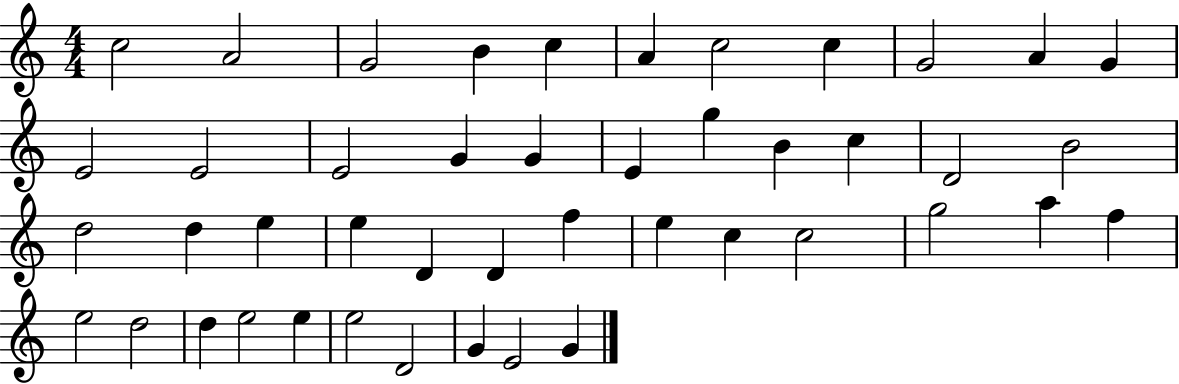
{
  \clef treble
  \numericTimeSignature
  \time 4/4
  \key c \major
  c''2 a'2 | g'2 b'4 c''4 | a'4 c''2 c''4 | g'2 a'4 g'4 | \break e'2 e'2 | e'2 g'4 g'4 | e'4 g''4 b'4 c''4 | d'2 b'2 | \break d''2 d''4 e''4 | e''4 d'4 d'4 f''4 | e''4 c''4 c''2 | g''2 a''4 f''4 | \break e''2 d''2 | d''4 e''2 e''4 | e''2 d'2 | g'4 e'2 g'4 | \break \bar "|."
}